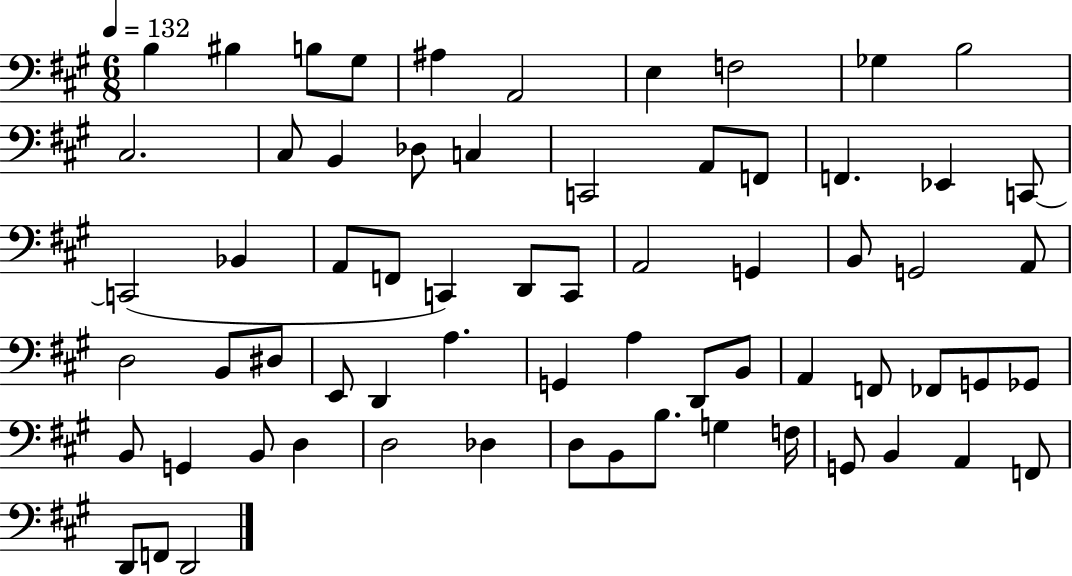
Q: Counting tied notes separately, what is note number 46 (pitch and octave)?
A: Fb2